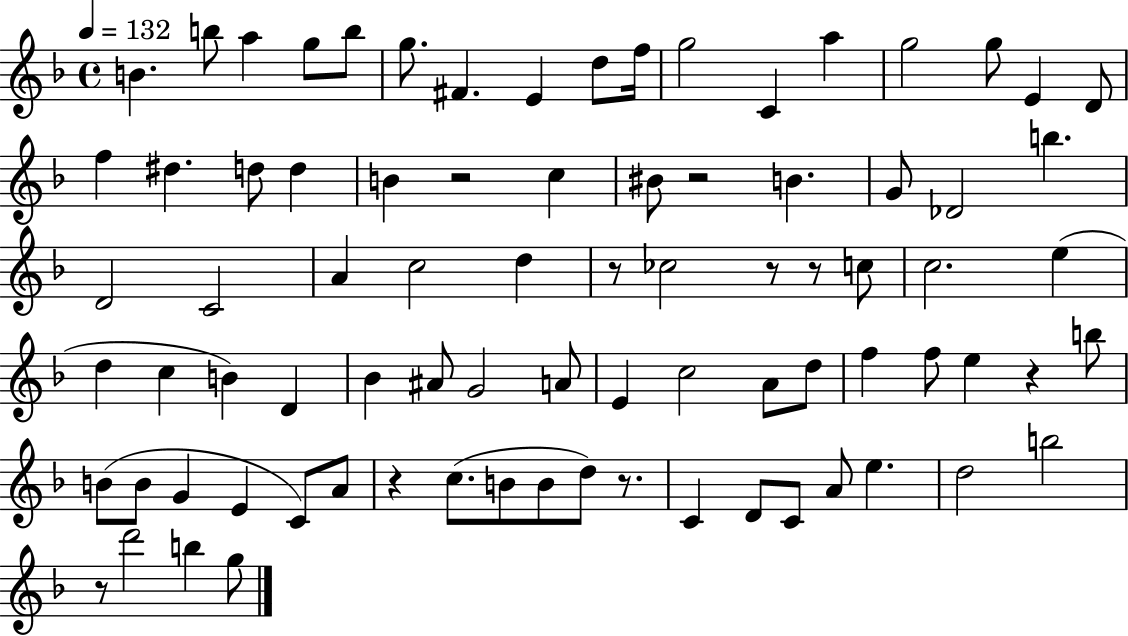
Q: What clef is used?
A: treble